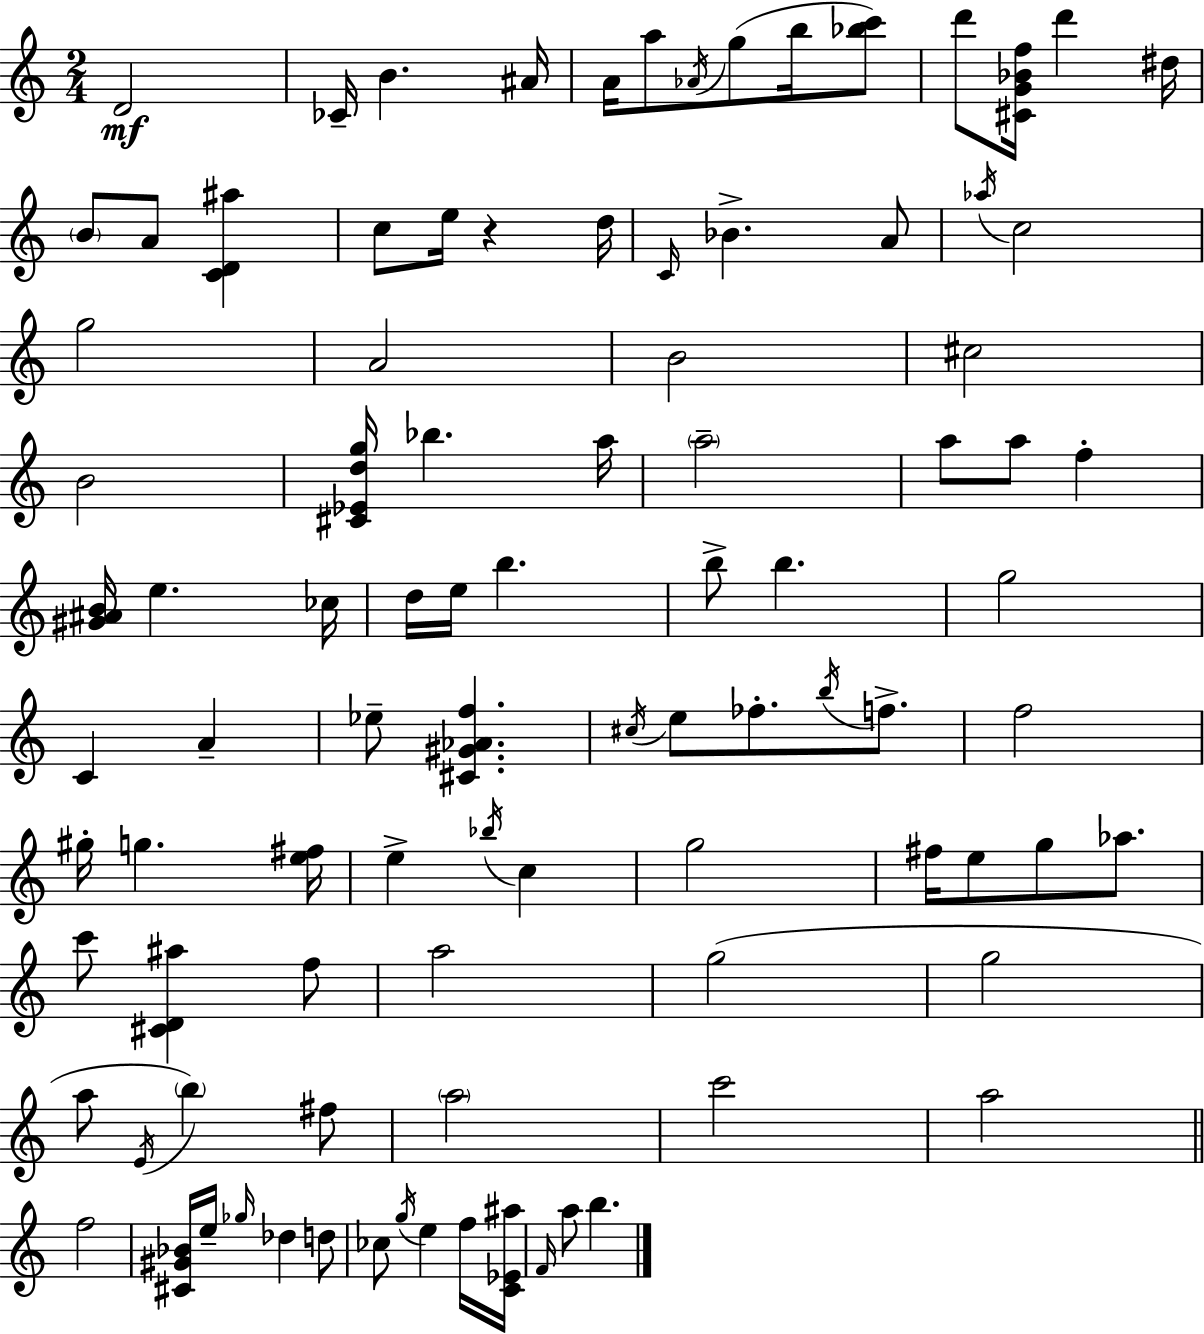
X:1
T:
M:2/4
L:1/8
K:Am
!mf!D4 | !tenuto!_C/2 B3 ^A/2 | A/2 a {/_A/2} (g b/2 [_bc']) | d' [^CG_Bf]/2 d'2 ^d/2 |
B A [CD^a]2 | c e/2 z2 d/2 | {C/2} !accent!_B3 A | {/_a/2} c4 |
g4 | A4 | B4 | ^c4 |
B4 | [^C_Edg]/2 _b3 a/2 | !tenuto!a4 | a a .f2 |
[^G^AB]/2 e3 _c/2 | d/2 e/2 b3 | !accent!b b3 | g4 |
C2 !tenuto!A2 | !tenuto!_e [^C^G_Af]3 | {/^c/2} e ._f3/2 {/b/2} !accent!=f3/2 | f4 |
.^g/2 =g3 [e^f]/2 | !accent!e2 {/_b/2} c2 | g4 | ^f/2 e g _a3/2 |
c' [^CD^a]2 f | a4 | (g4 | g4 |
a {/E/2} b2) ^f | a4 | c'4 | a4 ||
K:Am
f4 | [^C^G_B]/2 !tenuto!e/2 {_g/2} _d2 =d | _c {/g/2} e2 f/2 [=C_E^a]/2 | {F/2} a b3 |]